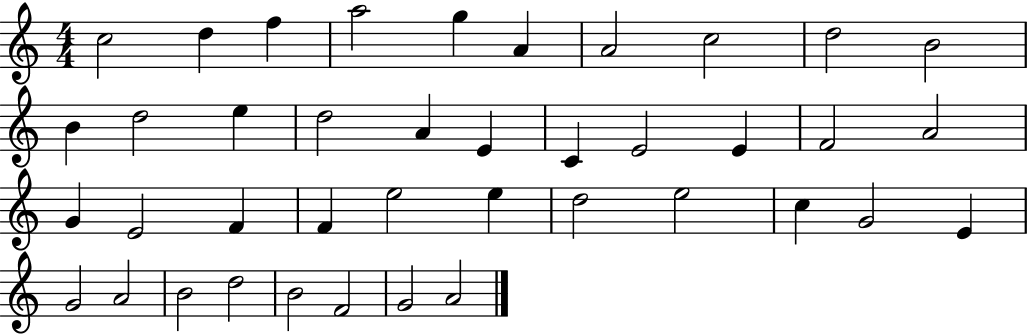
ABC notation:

X:1
T:
M:4/4
L:1/8
K:C
c4 d2 f2 | a4 g2 A2 | A4 c4 | d4 B4 |
B2 d4 e2 | d4 A2 E2 | C2 E4 E2 | F4 A4 |
G2 E4 F2 | F2 e4 e2 | d4 e4 | c2 G4 E2 |
G4 A4 | B4 d4 | B4 F4 | G4 A4 |]